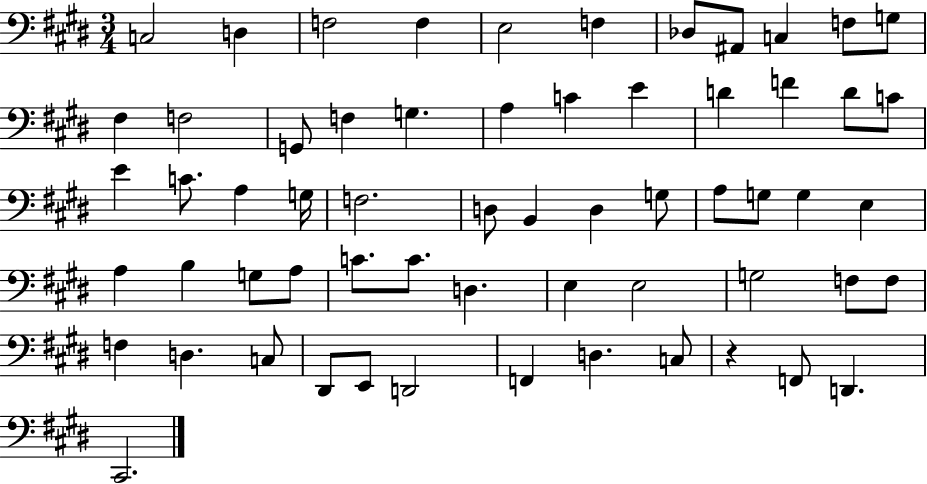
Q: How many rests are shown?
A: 1